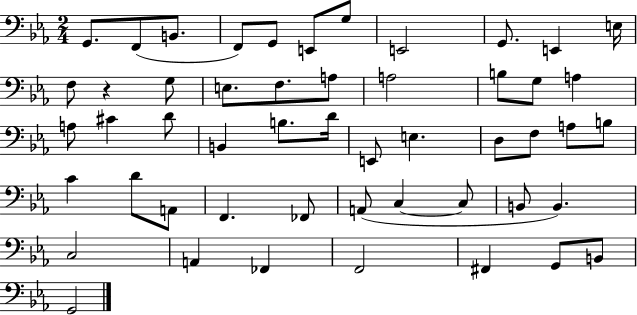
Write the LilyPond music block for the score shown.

{
  \clef bass
  \numericTimeSignature
  \time 2/4
  \key ees \major
  g,8. f,8( b,8. | f,8) g,8 e,8 g8 | e,2 | g,8. e,4 e16 | \break f8 r4 g8 | e8. f8. a8 | a2 | b8 g8 a4 | \break a8 cis'4 d'8 | b,4 b8. d'16 | e,8 e4. | d8 f8 a8 b8 | \break c'4 d'8 a,8 | f,4. fes,8 | a,8( c4~ c8 | b,8 b,4.) | \break c2 | a,4 fes,4 | f,2 | fis,4 g,8 b,8 | \break g,2 | \bar "|."
}